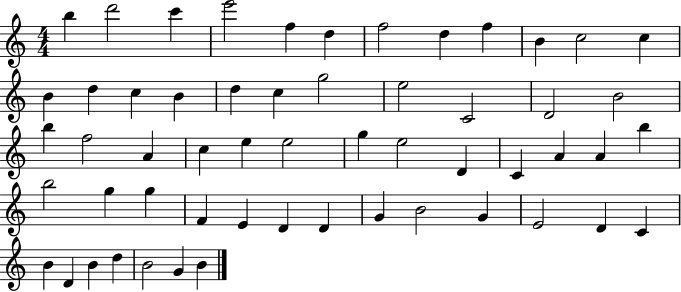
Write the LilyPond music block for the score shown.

{
  \clef treble
  \numericTimeSignature
  \time 4/4
  \key c \major
  b''4 d'''2 c'''4 | e'''2 f''4 d''4 | f''2 d''4 f''4 | b'4 c''2 c''4 | \break b'4 d''4 c''4 b'4 | d''4 c''4 g''2 | e''2 c'2 | d'2 b'2 | \break b''4 f''2 a'4 | c''4 e''4 e''2 | g''4 e''2 d'4 | c'4 a'4 a'4 b''4 | \break b''2 g''4 g''4 | f'4 e'4 d'4 d'4 | g'4 b'2 g'4 | e'2 d'4 c'4 | \break b'4 d'4 b'4 d''4 | b'2 g'4 b'4 | \bar "|."
}